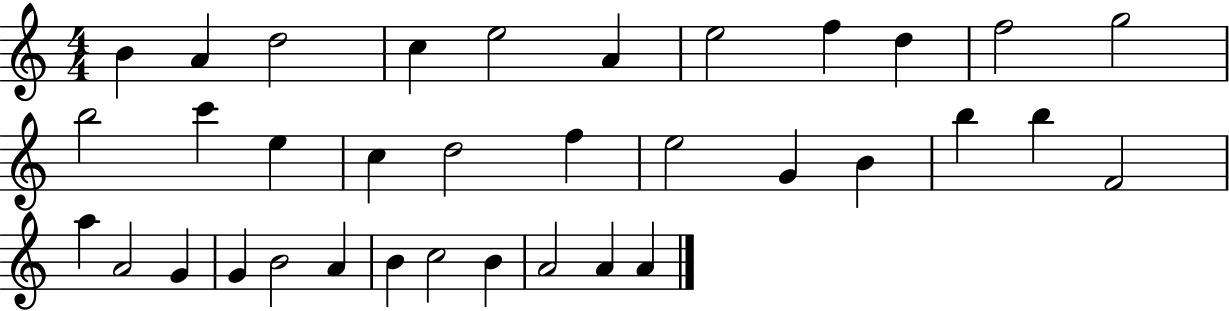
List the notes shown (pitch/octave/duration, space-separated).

B4/q A4/q D5/h C5/q E5/h A4/q E5/h F5/q D5/q F5/h G5/h B5/h C6/q E5/q C5/q D5/h F5/q E5/h G4/q B4/q B5/q B5/q F4/h A5/q A4/h G4/q G4/q B4/h A4/q B4/q C5/h B4/q A4/h A4/q A4/q